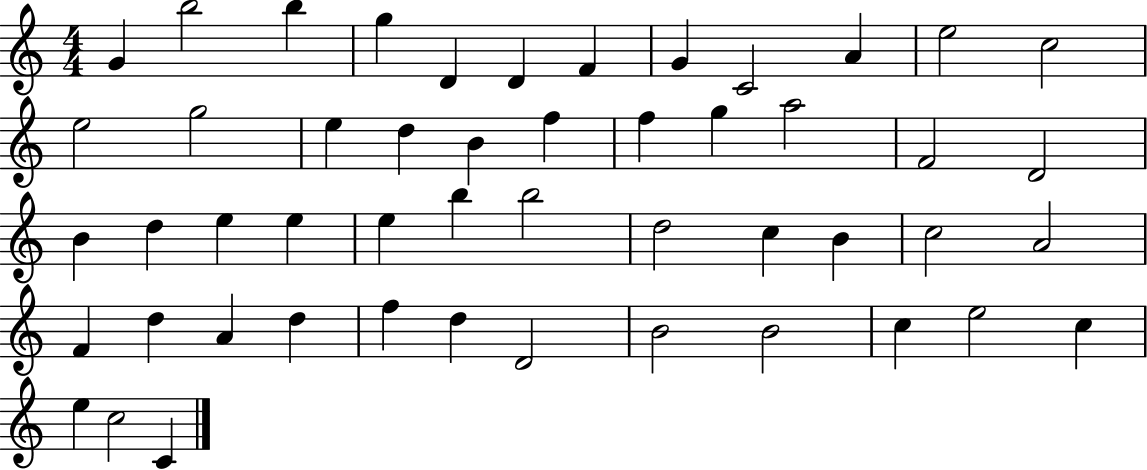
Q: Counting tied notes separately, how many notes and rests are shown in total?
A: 50